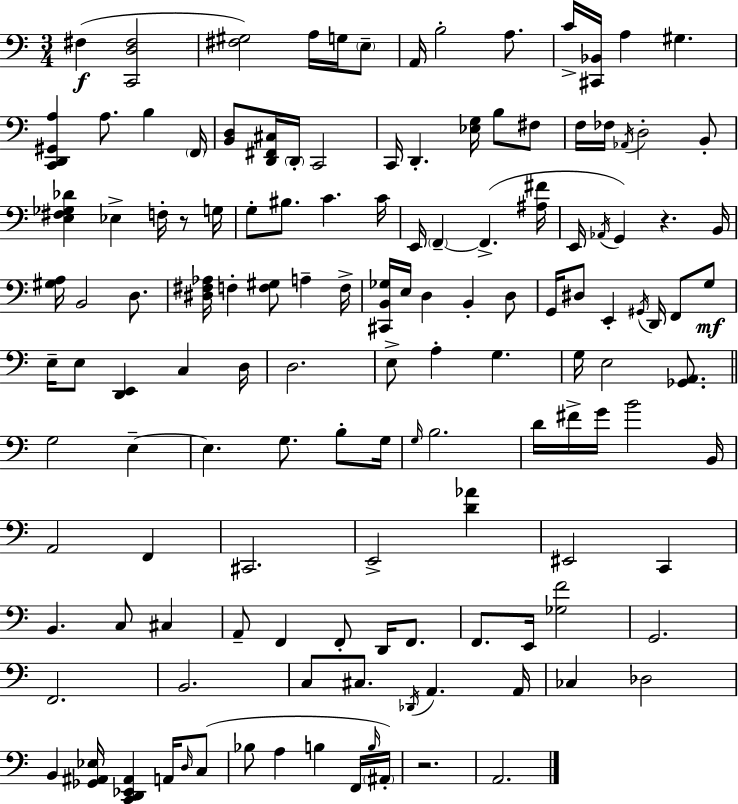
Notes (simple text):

F#3/q [C2,D3,F#3]/h [F#3,G#3]/h A3/s G3/s E3/e A2/s B3/h A3/e. C4/s [C#2,Bb2]/s A3/q G#3/q. [C2,D2,G#2,A3]/q A3/e. B3/q F2/s [B2,D3]/e [D2,F#2,C#3]/s D2/s C2/h C2/s D2/q. [Eb3,G3]/s B3/e F#3/e F3/s Fb3/s {Ab2/s} D3/h B2/e [E3,F#3,Gb3,Db4]/q Eb3/q F3/s R/e G3/s G3/e B#3/e. C4/q. C4/s E2/s F2/q F2/q. [A#3,F#4]/s E2/s {Ab2/s} G2/q R/q. B2/s [G#3,A3]/s B2/h D3/e. [D#3,F#3,Ab3]/s F3/q [F3,G#3]/e A3/q F3/s [C#2,B2,Gb3]/s E3/s D3/q B2/q D3/e G2/s D#3/e E2/q {G#2/s} D2/s F2/e G3/e E3/s E3/e [D2,E2]/q C3/q D3/s D3/h. E3/e A3/q G3/q. G3/s E3/h [Gb2,A2]/e. G3/h E3/q E3/q. G3/e. B3/e G3/s {G3/s} B3/h. D4/s F#4/s G4/s B4/h B2/s A2/h F2/q C#2/h. E2/h [D4,Ab4]/q E#2/h C2/q B2/q. C3/e C#3/q A2/e F2/q F2/e D2/s F2/e. F2/e. E2/s [Gb3,F4]/h G2/h. F2/h. B2/h. C3/e C#3/e. {Db2/s} A2/q. A2/s Cb3/q Db3/h B2/q [Gb2,A#2,Eb3]/s [C2,D2,Eb2,A#2]/q A2/s {D3/s} C3/e Bb3/e A3/q B3/q F2/s {B3/s} A#2/s R/h. A2/h.